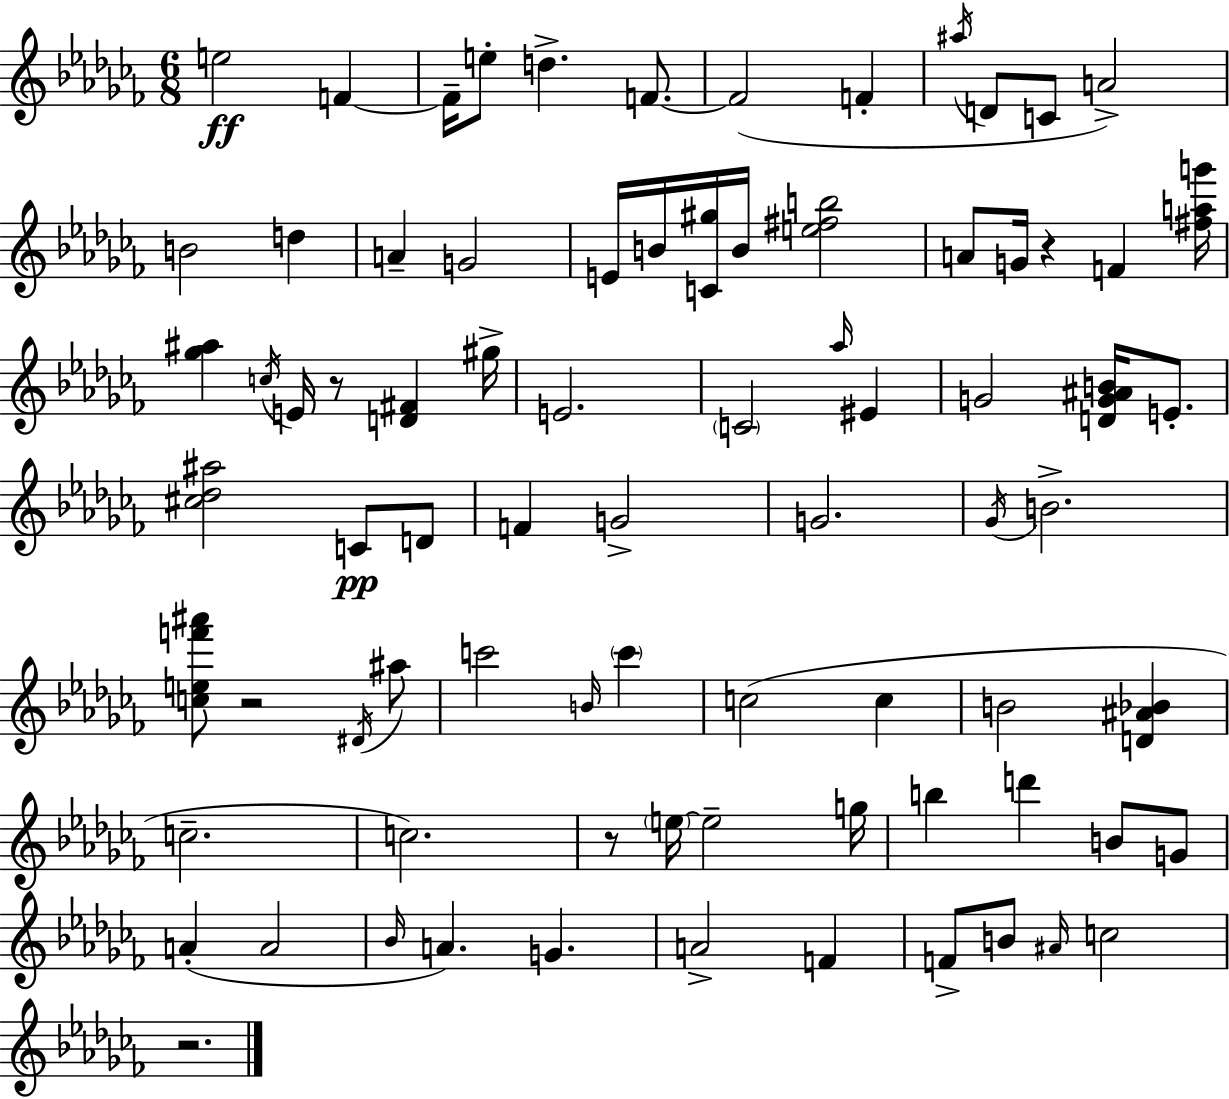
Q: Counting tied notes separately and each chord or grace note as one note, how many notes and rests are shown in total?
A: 80